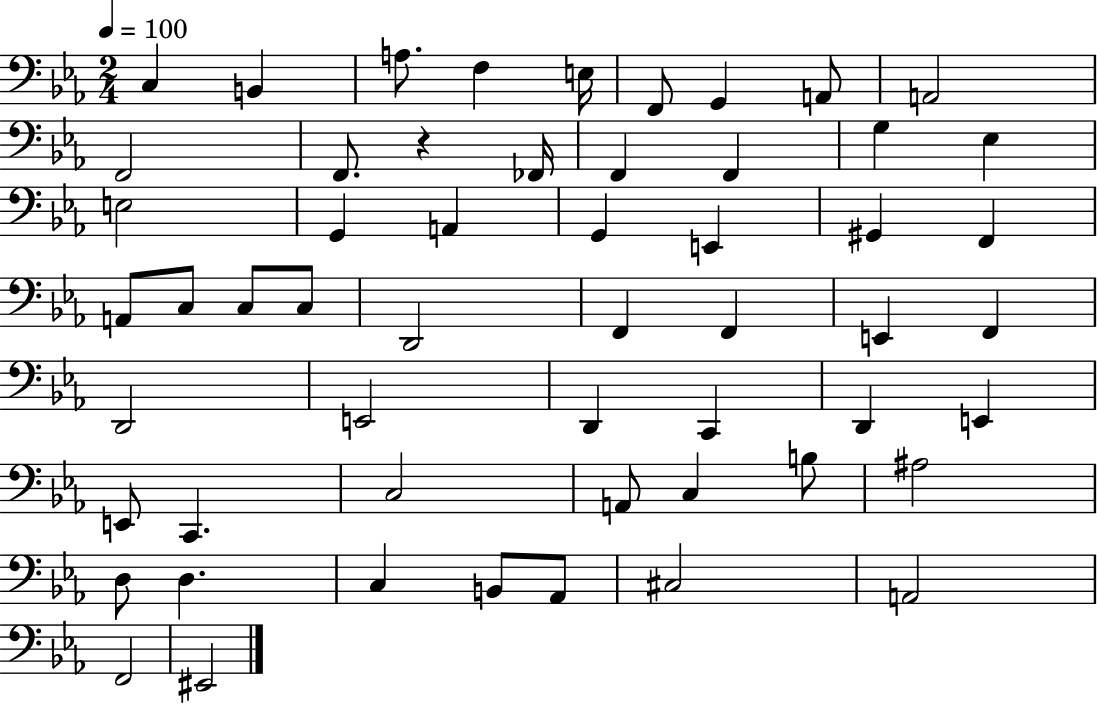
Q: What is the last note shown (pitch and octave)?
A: E#2